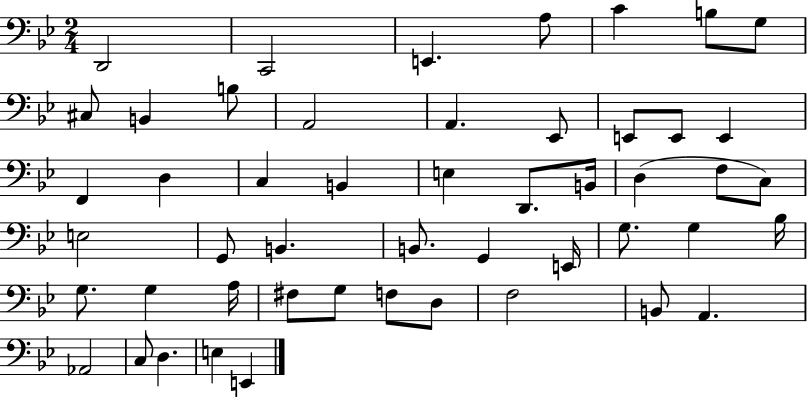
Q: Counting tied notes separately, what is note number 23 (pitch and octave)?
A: B2